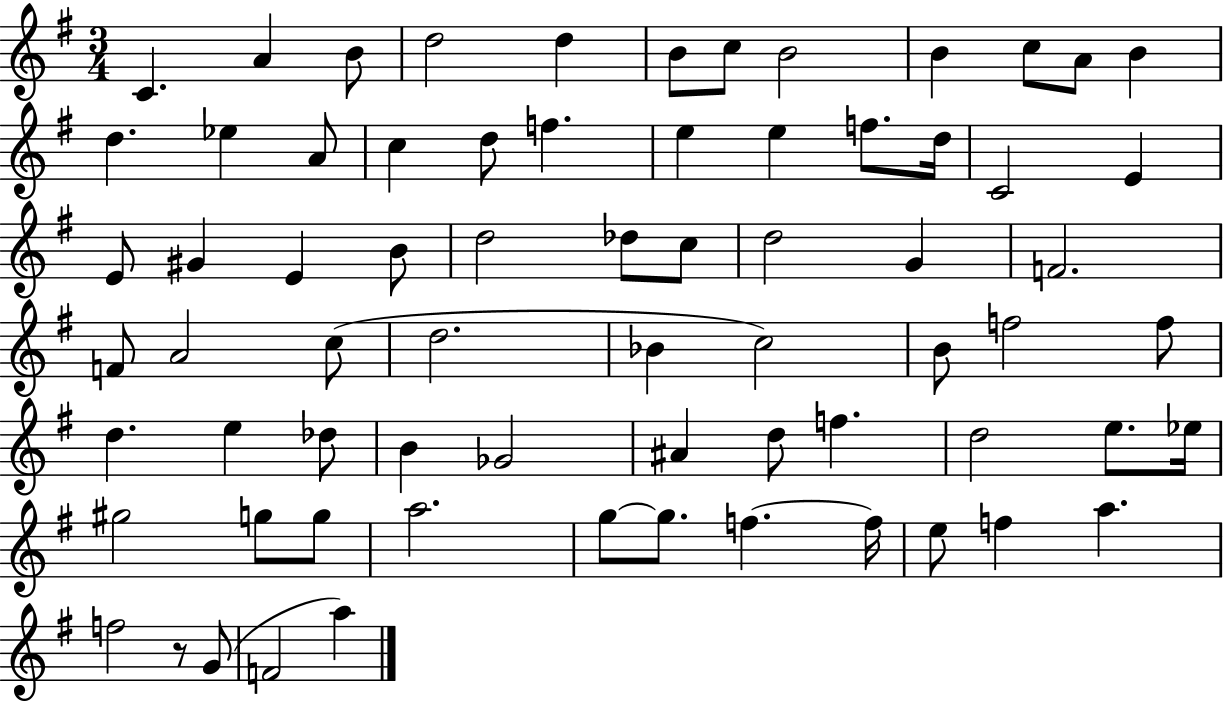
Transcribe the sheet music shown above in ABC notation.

X:1
T:
M:3/4
L:1/8
K:G
C3 A2 B | d4 d2 | B c B4 | B2 c A B2 |
d3 _e2 A | c2 d =f3 | e2 e2 =f3/2 d/2 | C4 E2 |
E ^G2 E2 B | d4 _d c | d4 G2 | =F6 |
=F A4 (c | d6 | _B2 c4) | B =f4 =f |
d3 e2 _d | B2 _G4 | ^A2 d =f3 | d4 e3/2 _e/2 |
^g4 =g =g | a6 | g- g3/2 =f3- =f/2 | e =f2 a3 |
=f4 z (G | =F4 a2) |]